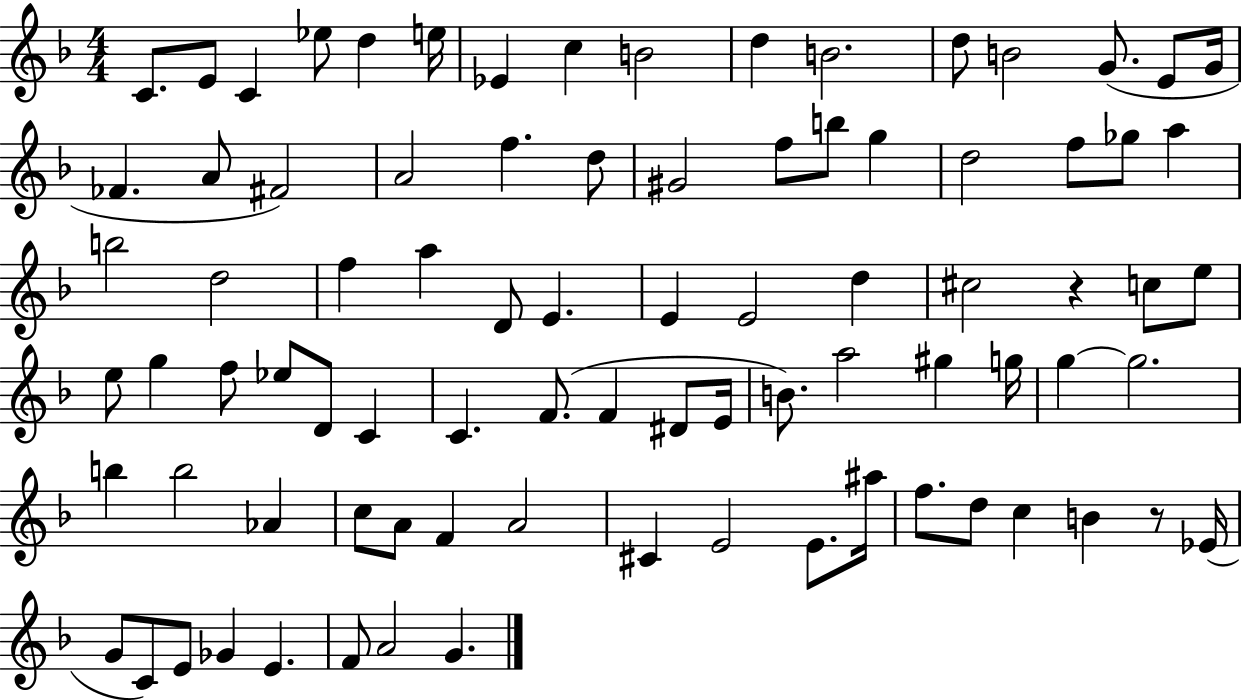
C4/e. E4/e C4/q Eb5/e D5/q E5/s Eb4/q C5/q B4/h D5/q B4/h. D5/e B4/h G4/e. E4/e G4/s Fb4/q. A4/e F#4/h A4/h F5/q. D5/e G#4/h F5/e B5/e G5/q D5/h F5/e Gb5/e A5/q B5/h D5/h F5/q A5/q D4/e E4/q. E4/q E4/h D5/q C#5/h R/q C5/e E5/e E5/e G5/q F5/e Eb5/e D4/e C4/q C4/q. F4/e. F4/q D#4/e E4/s B4/e. A5/h G#5/q G5/s G5/q G5/h. B5/q B5/h Ab4/q C5/e A4/e F4/q A4/h C#4/q E4/h E4/e. A#5/s F5/e. D5/e C5/q B4/q R/e Eb4/s G4/e C4/e E4/e Gb4/q E4/q. F4/e A4/h G4/q.